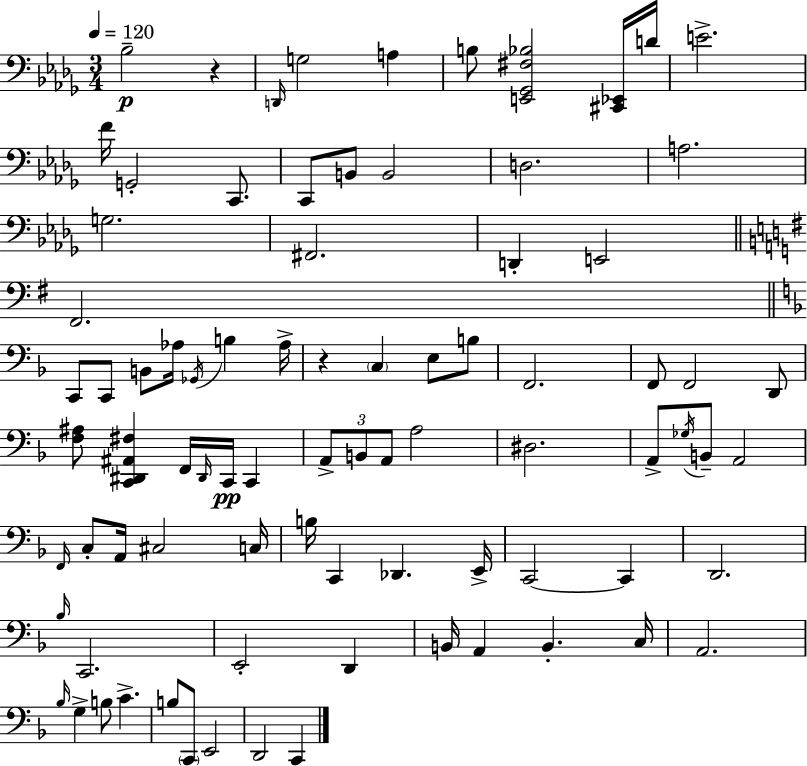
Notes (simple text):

Bb3/h R/q {D2/s} G3/h A3/q B3/e [E2,Gb2,F#3,Bb3]/h [C#2,Eb2]/s D4/s E4/h. F4/s G2/h C2/e. C2/e B2/e B2/h D3/h. A3/h. G3/h. F#2/h. D2/q E2/h F#2/h. C2/e C2/e B2/e Ab3/s {Gb2/s} B3/q Ab3/s R/q C3/q E3/e B3/e F2/h. F2/e F2/h D2/e [F3,A#3]/e [C2,D#2,A#2,F#3]/q F2/s {D#2/s} C2/s C2/q 3(A2/e B2/e A2/e) A3/h D#3/h. A2/e {Gb3/s} B2/e A2/h {F2/s} C3/e A2/s C#3/h C3/s B3/s C2/q Db2/q. E2/s C2/h C2/q D2/h. {Bb3/s} C2/h. E2/h D2/q B2/s A2/q B2/q. C3/s A2/h. {Bb3/s} G3/q B3/e C4/q. B3/e C2/e E2/h D2/h C2/q